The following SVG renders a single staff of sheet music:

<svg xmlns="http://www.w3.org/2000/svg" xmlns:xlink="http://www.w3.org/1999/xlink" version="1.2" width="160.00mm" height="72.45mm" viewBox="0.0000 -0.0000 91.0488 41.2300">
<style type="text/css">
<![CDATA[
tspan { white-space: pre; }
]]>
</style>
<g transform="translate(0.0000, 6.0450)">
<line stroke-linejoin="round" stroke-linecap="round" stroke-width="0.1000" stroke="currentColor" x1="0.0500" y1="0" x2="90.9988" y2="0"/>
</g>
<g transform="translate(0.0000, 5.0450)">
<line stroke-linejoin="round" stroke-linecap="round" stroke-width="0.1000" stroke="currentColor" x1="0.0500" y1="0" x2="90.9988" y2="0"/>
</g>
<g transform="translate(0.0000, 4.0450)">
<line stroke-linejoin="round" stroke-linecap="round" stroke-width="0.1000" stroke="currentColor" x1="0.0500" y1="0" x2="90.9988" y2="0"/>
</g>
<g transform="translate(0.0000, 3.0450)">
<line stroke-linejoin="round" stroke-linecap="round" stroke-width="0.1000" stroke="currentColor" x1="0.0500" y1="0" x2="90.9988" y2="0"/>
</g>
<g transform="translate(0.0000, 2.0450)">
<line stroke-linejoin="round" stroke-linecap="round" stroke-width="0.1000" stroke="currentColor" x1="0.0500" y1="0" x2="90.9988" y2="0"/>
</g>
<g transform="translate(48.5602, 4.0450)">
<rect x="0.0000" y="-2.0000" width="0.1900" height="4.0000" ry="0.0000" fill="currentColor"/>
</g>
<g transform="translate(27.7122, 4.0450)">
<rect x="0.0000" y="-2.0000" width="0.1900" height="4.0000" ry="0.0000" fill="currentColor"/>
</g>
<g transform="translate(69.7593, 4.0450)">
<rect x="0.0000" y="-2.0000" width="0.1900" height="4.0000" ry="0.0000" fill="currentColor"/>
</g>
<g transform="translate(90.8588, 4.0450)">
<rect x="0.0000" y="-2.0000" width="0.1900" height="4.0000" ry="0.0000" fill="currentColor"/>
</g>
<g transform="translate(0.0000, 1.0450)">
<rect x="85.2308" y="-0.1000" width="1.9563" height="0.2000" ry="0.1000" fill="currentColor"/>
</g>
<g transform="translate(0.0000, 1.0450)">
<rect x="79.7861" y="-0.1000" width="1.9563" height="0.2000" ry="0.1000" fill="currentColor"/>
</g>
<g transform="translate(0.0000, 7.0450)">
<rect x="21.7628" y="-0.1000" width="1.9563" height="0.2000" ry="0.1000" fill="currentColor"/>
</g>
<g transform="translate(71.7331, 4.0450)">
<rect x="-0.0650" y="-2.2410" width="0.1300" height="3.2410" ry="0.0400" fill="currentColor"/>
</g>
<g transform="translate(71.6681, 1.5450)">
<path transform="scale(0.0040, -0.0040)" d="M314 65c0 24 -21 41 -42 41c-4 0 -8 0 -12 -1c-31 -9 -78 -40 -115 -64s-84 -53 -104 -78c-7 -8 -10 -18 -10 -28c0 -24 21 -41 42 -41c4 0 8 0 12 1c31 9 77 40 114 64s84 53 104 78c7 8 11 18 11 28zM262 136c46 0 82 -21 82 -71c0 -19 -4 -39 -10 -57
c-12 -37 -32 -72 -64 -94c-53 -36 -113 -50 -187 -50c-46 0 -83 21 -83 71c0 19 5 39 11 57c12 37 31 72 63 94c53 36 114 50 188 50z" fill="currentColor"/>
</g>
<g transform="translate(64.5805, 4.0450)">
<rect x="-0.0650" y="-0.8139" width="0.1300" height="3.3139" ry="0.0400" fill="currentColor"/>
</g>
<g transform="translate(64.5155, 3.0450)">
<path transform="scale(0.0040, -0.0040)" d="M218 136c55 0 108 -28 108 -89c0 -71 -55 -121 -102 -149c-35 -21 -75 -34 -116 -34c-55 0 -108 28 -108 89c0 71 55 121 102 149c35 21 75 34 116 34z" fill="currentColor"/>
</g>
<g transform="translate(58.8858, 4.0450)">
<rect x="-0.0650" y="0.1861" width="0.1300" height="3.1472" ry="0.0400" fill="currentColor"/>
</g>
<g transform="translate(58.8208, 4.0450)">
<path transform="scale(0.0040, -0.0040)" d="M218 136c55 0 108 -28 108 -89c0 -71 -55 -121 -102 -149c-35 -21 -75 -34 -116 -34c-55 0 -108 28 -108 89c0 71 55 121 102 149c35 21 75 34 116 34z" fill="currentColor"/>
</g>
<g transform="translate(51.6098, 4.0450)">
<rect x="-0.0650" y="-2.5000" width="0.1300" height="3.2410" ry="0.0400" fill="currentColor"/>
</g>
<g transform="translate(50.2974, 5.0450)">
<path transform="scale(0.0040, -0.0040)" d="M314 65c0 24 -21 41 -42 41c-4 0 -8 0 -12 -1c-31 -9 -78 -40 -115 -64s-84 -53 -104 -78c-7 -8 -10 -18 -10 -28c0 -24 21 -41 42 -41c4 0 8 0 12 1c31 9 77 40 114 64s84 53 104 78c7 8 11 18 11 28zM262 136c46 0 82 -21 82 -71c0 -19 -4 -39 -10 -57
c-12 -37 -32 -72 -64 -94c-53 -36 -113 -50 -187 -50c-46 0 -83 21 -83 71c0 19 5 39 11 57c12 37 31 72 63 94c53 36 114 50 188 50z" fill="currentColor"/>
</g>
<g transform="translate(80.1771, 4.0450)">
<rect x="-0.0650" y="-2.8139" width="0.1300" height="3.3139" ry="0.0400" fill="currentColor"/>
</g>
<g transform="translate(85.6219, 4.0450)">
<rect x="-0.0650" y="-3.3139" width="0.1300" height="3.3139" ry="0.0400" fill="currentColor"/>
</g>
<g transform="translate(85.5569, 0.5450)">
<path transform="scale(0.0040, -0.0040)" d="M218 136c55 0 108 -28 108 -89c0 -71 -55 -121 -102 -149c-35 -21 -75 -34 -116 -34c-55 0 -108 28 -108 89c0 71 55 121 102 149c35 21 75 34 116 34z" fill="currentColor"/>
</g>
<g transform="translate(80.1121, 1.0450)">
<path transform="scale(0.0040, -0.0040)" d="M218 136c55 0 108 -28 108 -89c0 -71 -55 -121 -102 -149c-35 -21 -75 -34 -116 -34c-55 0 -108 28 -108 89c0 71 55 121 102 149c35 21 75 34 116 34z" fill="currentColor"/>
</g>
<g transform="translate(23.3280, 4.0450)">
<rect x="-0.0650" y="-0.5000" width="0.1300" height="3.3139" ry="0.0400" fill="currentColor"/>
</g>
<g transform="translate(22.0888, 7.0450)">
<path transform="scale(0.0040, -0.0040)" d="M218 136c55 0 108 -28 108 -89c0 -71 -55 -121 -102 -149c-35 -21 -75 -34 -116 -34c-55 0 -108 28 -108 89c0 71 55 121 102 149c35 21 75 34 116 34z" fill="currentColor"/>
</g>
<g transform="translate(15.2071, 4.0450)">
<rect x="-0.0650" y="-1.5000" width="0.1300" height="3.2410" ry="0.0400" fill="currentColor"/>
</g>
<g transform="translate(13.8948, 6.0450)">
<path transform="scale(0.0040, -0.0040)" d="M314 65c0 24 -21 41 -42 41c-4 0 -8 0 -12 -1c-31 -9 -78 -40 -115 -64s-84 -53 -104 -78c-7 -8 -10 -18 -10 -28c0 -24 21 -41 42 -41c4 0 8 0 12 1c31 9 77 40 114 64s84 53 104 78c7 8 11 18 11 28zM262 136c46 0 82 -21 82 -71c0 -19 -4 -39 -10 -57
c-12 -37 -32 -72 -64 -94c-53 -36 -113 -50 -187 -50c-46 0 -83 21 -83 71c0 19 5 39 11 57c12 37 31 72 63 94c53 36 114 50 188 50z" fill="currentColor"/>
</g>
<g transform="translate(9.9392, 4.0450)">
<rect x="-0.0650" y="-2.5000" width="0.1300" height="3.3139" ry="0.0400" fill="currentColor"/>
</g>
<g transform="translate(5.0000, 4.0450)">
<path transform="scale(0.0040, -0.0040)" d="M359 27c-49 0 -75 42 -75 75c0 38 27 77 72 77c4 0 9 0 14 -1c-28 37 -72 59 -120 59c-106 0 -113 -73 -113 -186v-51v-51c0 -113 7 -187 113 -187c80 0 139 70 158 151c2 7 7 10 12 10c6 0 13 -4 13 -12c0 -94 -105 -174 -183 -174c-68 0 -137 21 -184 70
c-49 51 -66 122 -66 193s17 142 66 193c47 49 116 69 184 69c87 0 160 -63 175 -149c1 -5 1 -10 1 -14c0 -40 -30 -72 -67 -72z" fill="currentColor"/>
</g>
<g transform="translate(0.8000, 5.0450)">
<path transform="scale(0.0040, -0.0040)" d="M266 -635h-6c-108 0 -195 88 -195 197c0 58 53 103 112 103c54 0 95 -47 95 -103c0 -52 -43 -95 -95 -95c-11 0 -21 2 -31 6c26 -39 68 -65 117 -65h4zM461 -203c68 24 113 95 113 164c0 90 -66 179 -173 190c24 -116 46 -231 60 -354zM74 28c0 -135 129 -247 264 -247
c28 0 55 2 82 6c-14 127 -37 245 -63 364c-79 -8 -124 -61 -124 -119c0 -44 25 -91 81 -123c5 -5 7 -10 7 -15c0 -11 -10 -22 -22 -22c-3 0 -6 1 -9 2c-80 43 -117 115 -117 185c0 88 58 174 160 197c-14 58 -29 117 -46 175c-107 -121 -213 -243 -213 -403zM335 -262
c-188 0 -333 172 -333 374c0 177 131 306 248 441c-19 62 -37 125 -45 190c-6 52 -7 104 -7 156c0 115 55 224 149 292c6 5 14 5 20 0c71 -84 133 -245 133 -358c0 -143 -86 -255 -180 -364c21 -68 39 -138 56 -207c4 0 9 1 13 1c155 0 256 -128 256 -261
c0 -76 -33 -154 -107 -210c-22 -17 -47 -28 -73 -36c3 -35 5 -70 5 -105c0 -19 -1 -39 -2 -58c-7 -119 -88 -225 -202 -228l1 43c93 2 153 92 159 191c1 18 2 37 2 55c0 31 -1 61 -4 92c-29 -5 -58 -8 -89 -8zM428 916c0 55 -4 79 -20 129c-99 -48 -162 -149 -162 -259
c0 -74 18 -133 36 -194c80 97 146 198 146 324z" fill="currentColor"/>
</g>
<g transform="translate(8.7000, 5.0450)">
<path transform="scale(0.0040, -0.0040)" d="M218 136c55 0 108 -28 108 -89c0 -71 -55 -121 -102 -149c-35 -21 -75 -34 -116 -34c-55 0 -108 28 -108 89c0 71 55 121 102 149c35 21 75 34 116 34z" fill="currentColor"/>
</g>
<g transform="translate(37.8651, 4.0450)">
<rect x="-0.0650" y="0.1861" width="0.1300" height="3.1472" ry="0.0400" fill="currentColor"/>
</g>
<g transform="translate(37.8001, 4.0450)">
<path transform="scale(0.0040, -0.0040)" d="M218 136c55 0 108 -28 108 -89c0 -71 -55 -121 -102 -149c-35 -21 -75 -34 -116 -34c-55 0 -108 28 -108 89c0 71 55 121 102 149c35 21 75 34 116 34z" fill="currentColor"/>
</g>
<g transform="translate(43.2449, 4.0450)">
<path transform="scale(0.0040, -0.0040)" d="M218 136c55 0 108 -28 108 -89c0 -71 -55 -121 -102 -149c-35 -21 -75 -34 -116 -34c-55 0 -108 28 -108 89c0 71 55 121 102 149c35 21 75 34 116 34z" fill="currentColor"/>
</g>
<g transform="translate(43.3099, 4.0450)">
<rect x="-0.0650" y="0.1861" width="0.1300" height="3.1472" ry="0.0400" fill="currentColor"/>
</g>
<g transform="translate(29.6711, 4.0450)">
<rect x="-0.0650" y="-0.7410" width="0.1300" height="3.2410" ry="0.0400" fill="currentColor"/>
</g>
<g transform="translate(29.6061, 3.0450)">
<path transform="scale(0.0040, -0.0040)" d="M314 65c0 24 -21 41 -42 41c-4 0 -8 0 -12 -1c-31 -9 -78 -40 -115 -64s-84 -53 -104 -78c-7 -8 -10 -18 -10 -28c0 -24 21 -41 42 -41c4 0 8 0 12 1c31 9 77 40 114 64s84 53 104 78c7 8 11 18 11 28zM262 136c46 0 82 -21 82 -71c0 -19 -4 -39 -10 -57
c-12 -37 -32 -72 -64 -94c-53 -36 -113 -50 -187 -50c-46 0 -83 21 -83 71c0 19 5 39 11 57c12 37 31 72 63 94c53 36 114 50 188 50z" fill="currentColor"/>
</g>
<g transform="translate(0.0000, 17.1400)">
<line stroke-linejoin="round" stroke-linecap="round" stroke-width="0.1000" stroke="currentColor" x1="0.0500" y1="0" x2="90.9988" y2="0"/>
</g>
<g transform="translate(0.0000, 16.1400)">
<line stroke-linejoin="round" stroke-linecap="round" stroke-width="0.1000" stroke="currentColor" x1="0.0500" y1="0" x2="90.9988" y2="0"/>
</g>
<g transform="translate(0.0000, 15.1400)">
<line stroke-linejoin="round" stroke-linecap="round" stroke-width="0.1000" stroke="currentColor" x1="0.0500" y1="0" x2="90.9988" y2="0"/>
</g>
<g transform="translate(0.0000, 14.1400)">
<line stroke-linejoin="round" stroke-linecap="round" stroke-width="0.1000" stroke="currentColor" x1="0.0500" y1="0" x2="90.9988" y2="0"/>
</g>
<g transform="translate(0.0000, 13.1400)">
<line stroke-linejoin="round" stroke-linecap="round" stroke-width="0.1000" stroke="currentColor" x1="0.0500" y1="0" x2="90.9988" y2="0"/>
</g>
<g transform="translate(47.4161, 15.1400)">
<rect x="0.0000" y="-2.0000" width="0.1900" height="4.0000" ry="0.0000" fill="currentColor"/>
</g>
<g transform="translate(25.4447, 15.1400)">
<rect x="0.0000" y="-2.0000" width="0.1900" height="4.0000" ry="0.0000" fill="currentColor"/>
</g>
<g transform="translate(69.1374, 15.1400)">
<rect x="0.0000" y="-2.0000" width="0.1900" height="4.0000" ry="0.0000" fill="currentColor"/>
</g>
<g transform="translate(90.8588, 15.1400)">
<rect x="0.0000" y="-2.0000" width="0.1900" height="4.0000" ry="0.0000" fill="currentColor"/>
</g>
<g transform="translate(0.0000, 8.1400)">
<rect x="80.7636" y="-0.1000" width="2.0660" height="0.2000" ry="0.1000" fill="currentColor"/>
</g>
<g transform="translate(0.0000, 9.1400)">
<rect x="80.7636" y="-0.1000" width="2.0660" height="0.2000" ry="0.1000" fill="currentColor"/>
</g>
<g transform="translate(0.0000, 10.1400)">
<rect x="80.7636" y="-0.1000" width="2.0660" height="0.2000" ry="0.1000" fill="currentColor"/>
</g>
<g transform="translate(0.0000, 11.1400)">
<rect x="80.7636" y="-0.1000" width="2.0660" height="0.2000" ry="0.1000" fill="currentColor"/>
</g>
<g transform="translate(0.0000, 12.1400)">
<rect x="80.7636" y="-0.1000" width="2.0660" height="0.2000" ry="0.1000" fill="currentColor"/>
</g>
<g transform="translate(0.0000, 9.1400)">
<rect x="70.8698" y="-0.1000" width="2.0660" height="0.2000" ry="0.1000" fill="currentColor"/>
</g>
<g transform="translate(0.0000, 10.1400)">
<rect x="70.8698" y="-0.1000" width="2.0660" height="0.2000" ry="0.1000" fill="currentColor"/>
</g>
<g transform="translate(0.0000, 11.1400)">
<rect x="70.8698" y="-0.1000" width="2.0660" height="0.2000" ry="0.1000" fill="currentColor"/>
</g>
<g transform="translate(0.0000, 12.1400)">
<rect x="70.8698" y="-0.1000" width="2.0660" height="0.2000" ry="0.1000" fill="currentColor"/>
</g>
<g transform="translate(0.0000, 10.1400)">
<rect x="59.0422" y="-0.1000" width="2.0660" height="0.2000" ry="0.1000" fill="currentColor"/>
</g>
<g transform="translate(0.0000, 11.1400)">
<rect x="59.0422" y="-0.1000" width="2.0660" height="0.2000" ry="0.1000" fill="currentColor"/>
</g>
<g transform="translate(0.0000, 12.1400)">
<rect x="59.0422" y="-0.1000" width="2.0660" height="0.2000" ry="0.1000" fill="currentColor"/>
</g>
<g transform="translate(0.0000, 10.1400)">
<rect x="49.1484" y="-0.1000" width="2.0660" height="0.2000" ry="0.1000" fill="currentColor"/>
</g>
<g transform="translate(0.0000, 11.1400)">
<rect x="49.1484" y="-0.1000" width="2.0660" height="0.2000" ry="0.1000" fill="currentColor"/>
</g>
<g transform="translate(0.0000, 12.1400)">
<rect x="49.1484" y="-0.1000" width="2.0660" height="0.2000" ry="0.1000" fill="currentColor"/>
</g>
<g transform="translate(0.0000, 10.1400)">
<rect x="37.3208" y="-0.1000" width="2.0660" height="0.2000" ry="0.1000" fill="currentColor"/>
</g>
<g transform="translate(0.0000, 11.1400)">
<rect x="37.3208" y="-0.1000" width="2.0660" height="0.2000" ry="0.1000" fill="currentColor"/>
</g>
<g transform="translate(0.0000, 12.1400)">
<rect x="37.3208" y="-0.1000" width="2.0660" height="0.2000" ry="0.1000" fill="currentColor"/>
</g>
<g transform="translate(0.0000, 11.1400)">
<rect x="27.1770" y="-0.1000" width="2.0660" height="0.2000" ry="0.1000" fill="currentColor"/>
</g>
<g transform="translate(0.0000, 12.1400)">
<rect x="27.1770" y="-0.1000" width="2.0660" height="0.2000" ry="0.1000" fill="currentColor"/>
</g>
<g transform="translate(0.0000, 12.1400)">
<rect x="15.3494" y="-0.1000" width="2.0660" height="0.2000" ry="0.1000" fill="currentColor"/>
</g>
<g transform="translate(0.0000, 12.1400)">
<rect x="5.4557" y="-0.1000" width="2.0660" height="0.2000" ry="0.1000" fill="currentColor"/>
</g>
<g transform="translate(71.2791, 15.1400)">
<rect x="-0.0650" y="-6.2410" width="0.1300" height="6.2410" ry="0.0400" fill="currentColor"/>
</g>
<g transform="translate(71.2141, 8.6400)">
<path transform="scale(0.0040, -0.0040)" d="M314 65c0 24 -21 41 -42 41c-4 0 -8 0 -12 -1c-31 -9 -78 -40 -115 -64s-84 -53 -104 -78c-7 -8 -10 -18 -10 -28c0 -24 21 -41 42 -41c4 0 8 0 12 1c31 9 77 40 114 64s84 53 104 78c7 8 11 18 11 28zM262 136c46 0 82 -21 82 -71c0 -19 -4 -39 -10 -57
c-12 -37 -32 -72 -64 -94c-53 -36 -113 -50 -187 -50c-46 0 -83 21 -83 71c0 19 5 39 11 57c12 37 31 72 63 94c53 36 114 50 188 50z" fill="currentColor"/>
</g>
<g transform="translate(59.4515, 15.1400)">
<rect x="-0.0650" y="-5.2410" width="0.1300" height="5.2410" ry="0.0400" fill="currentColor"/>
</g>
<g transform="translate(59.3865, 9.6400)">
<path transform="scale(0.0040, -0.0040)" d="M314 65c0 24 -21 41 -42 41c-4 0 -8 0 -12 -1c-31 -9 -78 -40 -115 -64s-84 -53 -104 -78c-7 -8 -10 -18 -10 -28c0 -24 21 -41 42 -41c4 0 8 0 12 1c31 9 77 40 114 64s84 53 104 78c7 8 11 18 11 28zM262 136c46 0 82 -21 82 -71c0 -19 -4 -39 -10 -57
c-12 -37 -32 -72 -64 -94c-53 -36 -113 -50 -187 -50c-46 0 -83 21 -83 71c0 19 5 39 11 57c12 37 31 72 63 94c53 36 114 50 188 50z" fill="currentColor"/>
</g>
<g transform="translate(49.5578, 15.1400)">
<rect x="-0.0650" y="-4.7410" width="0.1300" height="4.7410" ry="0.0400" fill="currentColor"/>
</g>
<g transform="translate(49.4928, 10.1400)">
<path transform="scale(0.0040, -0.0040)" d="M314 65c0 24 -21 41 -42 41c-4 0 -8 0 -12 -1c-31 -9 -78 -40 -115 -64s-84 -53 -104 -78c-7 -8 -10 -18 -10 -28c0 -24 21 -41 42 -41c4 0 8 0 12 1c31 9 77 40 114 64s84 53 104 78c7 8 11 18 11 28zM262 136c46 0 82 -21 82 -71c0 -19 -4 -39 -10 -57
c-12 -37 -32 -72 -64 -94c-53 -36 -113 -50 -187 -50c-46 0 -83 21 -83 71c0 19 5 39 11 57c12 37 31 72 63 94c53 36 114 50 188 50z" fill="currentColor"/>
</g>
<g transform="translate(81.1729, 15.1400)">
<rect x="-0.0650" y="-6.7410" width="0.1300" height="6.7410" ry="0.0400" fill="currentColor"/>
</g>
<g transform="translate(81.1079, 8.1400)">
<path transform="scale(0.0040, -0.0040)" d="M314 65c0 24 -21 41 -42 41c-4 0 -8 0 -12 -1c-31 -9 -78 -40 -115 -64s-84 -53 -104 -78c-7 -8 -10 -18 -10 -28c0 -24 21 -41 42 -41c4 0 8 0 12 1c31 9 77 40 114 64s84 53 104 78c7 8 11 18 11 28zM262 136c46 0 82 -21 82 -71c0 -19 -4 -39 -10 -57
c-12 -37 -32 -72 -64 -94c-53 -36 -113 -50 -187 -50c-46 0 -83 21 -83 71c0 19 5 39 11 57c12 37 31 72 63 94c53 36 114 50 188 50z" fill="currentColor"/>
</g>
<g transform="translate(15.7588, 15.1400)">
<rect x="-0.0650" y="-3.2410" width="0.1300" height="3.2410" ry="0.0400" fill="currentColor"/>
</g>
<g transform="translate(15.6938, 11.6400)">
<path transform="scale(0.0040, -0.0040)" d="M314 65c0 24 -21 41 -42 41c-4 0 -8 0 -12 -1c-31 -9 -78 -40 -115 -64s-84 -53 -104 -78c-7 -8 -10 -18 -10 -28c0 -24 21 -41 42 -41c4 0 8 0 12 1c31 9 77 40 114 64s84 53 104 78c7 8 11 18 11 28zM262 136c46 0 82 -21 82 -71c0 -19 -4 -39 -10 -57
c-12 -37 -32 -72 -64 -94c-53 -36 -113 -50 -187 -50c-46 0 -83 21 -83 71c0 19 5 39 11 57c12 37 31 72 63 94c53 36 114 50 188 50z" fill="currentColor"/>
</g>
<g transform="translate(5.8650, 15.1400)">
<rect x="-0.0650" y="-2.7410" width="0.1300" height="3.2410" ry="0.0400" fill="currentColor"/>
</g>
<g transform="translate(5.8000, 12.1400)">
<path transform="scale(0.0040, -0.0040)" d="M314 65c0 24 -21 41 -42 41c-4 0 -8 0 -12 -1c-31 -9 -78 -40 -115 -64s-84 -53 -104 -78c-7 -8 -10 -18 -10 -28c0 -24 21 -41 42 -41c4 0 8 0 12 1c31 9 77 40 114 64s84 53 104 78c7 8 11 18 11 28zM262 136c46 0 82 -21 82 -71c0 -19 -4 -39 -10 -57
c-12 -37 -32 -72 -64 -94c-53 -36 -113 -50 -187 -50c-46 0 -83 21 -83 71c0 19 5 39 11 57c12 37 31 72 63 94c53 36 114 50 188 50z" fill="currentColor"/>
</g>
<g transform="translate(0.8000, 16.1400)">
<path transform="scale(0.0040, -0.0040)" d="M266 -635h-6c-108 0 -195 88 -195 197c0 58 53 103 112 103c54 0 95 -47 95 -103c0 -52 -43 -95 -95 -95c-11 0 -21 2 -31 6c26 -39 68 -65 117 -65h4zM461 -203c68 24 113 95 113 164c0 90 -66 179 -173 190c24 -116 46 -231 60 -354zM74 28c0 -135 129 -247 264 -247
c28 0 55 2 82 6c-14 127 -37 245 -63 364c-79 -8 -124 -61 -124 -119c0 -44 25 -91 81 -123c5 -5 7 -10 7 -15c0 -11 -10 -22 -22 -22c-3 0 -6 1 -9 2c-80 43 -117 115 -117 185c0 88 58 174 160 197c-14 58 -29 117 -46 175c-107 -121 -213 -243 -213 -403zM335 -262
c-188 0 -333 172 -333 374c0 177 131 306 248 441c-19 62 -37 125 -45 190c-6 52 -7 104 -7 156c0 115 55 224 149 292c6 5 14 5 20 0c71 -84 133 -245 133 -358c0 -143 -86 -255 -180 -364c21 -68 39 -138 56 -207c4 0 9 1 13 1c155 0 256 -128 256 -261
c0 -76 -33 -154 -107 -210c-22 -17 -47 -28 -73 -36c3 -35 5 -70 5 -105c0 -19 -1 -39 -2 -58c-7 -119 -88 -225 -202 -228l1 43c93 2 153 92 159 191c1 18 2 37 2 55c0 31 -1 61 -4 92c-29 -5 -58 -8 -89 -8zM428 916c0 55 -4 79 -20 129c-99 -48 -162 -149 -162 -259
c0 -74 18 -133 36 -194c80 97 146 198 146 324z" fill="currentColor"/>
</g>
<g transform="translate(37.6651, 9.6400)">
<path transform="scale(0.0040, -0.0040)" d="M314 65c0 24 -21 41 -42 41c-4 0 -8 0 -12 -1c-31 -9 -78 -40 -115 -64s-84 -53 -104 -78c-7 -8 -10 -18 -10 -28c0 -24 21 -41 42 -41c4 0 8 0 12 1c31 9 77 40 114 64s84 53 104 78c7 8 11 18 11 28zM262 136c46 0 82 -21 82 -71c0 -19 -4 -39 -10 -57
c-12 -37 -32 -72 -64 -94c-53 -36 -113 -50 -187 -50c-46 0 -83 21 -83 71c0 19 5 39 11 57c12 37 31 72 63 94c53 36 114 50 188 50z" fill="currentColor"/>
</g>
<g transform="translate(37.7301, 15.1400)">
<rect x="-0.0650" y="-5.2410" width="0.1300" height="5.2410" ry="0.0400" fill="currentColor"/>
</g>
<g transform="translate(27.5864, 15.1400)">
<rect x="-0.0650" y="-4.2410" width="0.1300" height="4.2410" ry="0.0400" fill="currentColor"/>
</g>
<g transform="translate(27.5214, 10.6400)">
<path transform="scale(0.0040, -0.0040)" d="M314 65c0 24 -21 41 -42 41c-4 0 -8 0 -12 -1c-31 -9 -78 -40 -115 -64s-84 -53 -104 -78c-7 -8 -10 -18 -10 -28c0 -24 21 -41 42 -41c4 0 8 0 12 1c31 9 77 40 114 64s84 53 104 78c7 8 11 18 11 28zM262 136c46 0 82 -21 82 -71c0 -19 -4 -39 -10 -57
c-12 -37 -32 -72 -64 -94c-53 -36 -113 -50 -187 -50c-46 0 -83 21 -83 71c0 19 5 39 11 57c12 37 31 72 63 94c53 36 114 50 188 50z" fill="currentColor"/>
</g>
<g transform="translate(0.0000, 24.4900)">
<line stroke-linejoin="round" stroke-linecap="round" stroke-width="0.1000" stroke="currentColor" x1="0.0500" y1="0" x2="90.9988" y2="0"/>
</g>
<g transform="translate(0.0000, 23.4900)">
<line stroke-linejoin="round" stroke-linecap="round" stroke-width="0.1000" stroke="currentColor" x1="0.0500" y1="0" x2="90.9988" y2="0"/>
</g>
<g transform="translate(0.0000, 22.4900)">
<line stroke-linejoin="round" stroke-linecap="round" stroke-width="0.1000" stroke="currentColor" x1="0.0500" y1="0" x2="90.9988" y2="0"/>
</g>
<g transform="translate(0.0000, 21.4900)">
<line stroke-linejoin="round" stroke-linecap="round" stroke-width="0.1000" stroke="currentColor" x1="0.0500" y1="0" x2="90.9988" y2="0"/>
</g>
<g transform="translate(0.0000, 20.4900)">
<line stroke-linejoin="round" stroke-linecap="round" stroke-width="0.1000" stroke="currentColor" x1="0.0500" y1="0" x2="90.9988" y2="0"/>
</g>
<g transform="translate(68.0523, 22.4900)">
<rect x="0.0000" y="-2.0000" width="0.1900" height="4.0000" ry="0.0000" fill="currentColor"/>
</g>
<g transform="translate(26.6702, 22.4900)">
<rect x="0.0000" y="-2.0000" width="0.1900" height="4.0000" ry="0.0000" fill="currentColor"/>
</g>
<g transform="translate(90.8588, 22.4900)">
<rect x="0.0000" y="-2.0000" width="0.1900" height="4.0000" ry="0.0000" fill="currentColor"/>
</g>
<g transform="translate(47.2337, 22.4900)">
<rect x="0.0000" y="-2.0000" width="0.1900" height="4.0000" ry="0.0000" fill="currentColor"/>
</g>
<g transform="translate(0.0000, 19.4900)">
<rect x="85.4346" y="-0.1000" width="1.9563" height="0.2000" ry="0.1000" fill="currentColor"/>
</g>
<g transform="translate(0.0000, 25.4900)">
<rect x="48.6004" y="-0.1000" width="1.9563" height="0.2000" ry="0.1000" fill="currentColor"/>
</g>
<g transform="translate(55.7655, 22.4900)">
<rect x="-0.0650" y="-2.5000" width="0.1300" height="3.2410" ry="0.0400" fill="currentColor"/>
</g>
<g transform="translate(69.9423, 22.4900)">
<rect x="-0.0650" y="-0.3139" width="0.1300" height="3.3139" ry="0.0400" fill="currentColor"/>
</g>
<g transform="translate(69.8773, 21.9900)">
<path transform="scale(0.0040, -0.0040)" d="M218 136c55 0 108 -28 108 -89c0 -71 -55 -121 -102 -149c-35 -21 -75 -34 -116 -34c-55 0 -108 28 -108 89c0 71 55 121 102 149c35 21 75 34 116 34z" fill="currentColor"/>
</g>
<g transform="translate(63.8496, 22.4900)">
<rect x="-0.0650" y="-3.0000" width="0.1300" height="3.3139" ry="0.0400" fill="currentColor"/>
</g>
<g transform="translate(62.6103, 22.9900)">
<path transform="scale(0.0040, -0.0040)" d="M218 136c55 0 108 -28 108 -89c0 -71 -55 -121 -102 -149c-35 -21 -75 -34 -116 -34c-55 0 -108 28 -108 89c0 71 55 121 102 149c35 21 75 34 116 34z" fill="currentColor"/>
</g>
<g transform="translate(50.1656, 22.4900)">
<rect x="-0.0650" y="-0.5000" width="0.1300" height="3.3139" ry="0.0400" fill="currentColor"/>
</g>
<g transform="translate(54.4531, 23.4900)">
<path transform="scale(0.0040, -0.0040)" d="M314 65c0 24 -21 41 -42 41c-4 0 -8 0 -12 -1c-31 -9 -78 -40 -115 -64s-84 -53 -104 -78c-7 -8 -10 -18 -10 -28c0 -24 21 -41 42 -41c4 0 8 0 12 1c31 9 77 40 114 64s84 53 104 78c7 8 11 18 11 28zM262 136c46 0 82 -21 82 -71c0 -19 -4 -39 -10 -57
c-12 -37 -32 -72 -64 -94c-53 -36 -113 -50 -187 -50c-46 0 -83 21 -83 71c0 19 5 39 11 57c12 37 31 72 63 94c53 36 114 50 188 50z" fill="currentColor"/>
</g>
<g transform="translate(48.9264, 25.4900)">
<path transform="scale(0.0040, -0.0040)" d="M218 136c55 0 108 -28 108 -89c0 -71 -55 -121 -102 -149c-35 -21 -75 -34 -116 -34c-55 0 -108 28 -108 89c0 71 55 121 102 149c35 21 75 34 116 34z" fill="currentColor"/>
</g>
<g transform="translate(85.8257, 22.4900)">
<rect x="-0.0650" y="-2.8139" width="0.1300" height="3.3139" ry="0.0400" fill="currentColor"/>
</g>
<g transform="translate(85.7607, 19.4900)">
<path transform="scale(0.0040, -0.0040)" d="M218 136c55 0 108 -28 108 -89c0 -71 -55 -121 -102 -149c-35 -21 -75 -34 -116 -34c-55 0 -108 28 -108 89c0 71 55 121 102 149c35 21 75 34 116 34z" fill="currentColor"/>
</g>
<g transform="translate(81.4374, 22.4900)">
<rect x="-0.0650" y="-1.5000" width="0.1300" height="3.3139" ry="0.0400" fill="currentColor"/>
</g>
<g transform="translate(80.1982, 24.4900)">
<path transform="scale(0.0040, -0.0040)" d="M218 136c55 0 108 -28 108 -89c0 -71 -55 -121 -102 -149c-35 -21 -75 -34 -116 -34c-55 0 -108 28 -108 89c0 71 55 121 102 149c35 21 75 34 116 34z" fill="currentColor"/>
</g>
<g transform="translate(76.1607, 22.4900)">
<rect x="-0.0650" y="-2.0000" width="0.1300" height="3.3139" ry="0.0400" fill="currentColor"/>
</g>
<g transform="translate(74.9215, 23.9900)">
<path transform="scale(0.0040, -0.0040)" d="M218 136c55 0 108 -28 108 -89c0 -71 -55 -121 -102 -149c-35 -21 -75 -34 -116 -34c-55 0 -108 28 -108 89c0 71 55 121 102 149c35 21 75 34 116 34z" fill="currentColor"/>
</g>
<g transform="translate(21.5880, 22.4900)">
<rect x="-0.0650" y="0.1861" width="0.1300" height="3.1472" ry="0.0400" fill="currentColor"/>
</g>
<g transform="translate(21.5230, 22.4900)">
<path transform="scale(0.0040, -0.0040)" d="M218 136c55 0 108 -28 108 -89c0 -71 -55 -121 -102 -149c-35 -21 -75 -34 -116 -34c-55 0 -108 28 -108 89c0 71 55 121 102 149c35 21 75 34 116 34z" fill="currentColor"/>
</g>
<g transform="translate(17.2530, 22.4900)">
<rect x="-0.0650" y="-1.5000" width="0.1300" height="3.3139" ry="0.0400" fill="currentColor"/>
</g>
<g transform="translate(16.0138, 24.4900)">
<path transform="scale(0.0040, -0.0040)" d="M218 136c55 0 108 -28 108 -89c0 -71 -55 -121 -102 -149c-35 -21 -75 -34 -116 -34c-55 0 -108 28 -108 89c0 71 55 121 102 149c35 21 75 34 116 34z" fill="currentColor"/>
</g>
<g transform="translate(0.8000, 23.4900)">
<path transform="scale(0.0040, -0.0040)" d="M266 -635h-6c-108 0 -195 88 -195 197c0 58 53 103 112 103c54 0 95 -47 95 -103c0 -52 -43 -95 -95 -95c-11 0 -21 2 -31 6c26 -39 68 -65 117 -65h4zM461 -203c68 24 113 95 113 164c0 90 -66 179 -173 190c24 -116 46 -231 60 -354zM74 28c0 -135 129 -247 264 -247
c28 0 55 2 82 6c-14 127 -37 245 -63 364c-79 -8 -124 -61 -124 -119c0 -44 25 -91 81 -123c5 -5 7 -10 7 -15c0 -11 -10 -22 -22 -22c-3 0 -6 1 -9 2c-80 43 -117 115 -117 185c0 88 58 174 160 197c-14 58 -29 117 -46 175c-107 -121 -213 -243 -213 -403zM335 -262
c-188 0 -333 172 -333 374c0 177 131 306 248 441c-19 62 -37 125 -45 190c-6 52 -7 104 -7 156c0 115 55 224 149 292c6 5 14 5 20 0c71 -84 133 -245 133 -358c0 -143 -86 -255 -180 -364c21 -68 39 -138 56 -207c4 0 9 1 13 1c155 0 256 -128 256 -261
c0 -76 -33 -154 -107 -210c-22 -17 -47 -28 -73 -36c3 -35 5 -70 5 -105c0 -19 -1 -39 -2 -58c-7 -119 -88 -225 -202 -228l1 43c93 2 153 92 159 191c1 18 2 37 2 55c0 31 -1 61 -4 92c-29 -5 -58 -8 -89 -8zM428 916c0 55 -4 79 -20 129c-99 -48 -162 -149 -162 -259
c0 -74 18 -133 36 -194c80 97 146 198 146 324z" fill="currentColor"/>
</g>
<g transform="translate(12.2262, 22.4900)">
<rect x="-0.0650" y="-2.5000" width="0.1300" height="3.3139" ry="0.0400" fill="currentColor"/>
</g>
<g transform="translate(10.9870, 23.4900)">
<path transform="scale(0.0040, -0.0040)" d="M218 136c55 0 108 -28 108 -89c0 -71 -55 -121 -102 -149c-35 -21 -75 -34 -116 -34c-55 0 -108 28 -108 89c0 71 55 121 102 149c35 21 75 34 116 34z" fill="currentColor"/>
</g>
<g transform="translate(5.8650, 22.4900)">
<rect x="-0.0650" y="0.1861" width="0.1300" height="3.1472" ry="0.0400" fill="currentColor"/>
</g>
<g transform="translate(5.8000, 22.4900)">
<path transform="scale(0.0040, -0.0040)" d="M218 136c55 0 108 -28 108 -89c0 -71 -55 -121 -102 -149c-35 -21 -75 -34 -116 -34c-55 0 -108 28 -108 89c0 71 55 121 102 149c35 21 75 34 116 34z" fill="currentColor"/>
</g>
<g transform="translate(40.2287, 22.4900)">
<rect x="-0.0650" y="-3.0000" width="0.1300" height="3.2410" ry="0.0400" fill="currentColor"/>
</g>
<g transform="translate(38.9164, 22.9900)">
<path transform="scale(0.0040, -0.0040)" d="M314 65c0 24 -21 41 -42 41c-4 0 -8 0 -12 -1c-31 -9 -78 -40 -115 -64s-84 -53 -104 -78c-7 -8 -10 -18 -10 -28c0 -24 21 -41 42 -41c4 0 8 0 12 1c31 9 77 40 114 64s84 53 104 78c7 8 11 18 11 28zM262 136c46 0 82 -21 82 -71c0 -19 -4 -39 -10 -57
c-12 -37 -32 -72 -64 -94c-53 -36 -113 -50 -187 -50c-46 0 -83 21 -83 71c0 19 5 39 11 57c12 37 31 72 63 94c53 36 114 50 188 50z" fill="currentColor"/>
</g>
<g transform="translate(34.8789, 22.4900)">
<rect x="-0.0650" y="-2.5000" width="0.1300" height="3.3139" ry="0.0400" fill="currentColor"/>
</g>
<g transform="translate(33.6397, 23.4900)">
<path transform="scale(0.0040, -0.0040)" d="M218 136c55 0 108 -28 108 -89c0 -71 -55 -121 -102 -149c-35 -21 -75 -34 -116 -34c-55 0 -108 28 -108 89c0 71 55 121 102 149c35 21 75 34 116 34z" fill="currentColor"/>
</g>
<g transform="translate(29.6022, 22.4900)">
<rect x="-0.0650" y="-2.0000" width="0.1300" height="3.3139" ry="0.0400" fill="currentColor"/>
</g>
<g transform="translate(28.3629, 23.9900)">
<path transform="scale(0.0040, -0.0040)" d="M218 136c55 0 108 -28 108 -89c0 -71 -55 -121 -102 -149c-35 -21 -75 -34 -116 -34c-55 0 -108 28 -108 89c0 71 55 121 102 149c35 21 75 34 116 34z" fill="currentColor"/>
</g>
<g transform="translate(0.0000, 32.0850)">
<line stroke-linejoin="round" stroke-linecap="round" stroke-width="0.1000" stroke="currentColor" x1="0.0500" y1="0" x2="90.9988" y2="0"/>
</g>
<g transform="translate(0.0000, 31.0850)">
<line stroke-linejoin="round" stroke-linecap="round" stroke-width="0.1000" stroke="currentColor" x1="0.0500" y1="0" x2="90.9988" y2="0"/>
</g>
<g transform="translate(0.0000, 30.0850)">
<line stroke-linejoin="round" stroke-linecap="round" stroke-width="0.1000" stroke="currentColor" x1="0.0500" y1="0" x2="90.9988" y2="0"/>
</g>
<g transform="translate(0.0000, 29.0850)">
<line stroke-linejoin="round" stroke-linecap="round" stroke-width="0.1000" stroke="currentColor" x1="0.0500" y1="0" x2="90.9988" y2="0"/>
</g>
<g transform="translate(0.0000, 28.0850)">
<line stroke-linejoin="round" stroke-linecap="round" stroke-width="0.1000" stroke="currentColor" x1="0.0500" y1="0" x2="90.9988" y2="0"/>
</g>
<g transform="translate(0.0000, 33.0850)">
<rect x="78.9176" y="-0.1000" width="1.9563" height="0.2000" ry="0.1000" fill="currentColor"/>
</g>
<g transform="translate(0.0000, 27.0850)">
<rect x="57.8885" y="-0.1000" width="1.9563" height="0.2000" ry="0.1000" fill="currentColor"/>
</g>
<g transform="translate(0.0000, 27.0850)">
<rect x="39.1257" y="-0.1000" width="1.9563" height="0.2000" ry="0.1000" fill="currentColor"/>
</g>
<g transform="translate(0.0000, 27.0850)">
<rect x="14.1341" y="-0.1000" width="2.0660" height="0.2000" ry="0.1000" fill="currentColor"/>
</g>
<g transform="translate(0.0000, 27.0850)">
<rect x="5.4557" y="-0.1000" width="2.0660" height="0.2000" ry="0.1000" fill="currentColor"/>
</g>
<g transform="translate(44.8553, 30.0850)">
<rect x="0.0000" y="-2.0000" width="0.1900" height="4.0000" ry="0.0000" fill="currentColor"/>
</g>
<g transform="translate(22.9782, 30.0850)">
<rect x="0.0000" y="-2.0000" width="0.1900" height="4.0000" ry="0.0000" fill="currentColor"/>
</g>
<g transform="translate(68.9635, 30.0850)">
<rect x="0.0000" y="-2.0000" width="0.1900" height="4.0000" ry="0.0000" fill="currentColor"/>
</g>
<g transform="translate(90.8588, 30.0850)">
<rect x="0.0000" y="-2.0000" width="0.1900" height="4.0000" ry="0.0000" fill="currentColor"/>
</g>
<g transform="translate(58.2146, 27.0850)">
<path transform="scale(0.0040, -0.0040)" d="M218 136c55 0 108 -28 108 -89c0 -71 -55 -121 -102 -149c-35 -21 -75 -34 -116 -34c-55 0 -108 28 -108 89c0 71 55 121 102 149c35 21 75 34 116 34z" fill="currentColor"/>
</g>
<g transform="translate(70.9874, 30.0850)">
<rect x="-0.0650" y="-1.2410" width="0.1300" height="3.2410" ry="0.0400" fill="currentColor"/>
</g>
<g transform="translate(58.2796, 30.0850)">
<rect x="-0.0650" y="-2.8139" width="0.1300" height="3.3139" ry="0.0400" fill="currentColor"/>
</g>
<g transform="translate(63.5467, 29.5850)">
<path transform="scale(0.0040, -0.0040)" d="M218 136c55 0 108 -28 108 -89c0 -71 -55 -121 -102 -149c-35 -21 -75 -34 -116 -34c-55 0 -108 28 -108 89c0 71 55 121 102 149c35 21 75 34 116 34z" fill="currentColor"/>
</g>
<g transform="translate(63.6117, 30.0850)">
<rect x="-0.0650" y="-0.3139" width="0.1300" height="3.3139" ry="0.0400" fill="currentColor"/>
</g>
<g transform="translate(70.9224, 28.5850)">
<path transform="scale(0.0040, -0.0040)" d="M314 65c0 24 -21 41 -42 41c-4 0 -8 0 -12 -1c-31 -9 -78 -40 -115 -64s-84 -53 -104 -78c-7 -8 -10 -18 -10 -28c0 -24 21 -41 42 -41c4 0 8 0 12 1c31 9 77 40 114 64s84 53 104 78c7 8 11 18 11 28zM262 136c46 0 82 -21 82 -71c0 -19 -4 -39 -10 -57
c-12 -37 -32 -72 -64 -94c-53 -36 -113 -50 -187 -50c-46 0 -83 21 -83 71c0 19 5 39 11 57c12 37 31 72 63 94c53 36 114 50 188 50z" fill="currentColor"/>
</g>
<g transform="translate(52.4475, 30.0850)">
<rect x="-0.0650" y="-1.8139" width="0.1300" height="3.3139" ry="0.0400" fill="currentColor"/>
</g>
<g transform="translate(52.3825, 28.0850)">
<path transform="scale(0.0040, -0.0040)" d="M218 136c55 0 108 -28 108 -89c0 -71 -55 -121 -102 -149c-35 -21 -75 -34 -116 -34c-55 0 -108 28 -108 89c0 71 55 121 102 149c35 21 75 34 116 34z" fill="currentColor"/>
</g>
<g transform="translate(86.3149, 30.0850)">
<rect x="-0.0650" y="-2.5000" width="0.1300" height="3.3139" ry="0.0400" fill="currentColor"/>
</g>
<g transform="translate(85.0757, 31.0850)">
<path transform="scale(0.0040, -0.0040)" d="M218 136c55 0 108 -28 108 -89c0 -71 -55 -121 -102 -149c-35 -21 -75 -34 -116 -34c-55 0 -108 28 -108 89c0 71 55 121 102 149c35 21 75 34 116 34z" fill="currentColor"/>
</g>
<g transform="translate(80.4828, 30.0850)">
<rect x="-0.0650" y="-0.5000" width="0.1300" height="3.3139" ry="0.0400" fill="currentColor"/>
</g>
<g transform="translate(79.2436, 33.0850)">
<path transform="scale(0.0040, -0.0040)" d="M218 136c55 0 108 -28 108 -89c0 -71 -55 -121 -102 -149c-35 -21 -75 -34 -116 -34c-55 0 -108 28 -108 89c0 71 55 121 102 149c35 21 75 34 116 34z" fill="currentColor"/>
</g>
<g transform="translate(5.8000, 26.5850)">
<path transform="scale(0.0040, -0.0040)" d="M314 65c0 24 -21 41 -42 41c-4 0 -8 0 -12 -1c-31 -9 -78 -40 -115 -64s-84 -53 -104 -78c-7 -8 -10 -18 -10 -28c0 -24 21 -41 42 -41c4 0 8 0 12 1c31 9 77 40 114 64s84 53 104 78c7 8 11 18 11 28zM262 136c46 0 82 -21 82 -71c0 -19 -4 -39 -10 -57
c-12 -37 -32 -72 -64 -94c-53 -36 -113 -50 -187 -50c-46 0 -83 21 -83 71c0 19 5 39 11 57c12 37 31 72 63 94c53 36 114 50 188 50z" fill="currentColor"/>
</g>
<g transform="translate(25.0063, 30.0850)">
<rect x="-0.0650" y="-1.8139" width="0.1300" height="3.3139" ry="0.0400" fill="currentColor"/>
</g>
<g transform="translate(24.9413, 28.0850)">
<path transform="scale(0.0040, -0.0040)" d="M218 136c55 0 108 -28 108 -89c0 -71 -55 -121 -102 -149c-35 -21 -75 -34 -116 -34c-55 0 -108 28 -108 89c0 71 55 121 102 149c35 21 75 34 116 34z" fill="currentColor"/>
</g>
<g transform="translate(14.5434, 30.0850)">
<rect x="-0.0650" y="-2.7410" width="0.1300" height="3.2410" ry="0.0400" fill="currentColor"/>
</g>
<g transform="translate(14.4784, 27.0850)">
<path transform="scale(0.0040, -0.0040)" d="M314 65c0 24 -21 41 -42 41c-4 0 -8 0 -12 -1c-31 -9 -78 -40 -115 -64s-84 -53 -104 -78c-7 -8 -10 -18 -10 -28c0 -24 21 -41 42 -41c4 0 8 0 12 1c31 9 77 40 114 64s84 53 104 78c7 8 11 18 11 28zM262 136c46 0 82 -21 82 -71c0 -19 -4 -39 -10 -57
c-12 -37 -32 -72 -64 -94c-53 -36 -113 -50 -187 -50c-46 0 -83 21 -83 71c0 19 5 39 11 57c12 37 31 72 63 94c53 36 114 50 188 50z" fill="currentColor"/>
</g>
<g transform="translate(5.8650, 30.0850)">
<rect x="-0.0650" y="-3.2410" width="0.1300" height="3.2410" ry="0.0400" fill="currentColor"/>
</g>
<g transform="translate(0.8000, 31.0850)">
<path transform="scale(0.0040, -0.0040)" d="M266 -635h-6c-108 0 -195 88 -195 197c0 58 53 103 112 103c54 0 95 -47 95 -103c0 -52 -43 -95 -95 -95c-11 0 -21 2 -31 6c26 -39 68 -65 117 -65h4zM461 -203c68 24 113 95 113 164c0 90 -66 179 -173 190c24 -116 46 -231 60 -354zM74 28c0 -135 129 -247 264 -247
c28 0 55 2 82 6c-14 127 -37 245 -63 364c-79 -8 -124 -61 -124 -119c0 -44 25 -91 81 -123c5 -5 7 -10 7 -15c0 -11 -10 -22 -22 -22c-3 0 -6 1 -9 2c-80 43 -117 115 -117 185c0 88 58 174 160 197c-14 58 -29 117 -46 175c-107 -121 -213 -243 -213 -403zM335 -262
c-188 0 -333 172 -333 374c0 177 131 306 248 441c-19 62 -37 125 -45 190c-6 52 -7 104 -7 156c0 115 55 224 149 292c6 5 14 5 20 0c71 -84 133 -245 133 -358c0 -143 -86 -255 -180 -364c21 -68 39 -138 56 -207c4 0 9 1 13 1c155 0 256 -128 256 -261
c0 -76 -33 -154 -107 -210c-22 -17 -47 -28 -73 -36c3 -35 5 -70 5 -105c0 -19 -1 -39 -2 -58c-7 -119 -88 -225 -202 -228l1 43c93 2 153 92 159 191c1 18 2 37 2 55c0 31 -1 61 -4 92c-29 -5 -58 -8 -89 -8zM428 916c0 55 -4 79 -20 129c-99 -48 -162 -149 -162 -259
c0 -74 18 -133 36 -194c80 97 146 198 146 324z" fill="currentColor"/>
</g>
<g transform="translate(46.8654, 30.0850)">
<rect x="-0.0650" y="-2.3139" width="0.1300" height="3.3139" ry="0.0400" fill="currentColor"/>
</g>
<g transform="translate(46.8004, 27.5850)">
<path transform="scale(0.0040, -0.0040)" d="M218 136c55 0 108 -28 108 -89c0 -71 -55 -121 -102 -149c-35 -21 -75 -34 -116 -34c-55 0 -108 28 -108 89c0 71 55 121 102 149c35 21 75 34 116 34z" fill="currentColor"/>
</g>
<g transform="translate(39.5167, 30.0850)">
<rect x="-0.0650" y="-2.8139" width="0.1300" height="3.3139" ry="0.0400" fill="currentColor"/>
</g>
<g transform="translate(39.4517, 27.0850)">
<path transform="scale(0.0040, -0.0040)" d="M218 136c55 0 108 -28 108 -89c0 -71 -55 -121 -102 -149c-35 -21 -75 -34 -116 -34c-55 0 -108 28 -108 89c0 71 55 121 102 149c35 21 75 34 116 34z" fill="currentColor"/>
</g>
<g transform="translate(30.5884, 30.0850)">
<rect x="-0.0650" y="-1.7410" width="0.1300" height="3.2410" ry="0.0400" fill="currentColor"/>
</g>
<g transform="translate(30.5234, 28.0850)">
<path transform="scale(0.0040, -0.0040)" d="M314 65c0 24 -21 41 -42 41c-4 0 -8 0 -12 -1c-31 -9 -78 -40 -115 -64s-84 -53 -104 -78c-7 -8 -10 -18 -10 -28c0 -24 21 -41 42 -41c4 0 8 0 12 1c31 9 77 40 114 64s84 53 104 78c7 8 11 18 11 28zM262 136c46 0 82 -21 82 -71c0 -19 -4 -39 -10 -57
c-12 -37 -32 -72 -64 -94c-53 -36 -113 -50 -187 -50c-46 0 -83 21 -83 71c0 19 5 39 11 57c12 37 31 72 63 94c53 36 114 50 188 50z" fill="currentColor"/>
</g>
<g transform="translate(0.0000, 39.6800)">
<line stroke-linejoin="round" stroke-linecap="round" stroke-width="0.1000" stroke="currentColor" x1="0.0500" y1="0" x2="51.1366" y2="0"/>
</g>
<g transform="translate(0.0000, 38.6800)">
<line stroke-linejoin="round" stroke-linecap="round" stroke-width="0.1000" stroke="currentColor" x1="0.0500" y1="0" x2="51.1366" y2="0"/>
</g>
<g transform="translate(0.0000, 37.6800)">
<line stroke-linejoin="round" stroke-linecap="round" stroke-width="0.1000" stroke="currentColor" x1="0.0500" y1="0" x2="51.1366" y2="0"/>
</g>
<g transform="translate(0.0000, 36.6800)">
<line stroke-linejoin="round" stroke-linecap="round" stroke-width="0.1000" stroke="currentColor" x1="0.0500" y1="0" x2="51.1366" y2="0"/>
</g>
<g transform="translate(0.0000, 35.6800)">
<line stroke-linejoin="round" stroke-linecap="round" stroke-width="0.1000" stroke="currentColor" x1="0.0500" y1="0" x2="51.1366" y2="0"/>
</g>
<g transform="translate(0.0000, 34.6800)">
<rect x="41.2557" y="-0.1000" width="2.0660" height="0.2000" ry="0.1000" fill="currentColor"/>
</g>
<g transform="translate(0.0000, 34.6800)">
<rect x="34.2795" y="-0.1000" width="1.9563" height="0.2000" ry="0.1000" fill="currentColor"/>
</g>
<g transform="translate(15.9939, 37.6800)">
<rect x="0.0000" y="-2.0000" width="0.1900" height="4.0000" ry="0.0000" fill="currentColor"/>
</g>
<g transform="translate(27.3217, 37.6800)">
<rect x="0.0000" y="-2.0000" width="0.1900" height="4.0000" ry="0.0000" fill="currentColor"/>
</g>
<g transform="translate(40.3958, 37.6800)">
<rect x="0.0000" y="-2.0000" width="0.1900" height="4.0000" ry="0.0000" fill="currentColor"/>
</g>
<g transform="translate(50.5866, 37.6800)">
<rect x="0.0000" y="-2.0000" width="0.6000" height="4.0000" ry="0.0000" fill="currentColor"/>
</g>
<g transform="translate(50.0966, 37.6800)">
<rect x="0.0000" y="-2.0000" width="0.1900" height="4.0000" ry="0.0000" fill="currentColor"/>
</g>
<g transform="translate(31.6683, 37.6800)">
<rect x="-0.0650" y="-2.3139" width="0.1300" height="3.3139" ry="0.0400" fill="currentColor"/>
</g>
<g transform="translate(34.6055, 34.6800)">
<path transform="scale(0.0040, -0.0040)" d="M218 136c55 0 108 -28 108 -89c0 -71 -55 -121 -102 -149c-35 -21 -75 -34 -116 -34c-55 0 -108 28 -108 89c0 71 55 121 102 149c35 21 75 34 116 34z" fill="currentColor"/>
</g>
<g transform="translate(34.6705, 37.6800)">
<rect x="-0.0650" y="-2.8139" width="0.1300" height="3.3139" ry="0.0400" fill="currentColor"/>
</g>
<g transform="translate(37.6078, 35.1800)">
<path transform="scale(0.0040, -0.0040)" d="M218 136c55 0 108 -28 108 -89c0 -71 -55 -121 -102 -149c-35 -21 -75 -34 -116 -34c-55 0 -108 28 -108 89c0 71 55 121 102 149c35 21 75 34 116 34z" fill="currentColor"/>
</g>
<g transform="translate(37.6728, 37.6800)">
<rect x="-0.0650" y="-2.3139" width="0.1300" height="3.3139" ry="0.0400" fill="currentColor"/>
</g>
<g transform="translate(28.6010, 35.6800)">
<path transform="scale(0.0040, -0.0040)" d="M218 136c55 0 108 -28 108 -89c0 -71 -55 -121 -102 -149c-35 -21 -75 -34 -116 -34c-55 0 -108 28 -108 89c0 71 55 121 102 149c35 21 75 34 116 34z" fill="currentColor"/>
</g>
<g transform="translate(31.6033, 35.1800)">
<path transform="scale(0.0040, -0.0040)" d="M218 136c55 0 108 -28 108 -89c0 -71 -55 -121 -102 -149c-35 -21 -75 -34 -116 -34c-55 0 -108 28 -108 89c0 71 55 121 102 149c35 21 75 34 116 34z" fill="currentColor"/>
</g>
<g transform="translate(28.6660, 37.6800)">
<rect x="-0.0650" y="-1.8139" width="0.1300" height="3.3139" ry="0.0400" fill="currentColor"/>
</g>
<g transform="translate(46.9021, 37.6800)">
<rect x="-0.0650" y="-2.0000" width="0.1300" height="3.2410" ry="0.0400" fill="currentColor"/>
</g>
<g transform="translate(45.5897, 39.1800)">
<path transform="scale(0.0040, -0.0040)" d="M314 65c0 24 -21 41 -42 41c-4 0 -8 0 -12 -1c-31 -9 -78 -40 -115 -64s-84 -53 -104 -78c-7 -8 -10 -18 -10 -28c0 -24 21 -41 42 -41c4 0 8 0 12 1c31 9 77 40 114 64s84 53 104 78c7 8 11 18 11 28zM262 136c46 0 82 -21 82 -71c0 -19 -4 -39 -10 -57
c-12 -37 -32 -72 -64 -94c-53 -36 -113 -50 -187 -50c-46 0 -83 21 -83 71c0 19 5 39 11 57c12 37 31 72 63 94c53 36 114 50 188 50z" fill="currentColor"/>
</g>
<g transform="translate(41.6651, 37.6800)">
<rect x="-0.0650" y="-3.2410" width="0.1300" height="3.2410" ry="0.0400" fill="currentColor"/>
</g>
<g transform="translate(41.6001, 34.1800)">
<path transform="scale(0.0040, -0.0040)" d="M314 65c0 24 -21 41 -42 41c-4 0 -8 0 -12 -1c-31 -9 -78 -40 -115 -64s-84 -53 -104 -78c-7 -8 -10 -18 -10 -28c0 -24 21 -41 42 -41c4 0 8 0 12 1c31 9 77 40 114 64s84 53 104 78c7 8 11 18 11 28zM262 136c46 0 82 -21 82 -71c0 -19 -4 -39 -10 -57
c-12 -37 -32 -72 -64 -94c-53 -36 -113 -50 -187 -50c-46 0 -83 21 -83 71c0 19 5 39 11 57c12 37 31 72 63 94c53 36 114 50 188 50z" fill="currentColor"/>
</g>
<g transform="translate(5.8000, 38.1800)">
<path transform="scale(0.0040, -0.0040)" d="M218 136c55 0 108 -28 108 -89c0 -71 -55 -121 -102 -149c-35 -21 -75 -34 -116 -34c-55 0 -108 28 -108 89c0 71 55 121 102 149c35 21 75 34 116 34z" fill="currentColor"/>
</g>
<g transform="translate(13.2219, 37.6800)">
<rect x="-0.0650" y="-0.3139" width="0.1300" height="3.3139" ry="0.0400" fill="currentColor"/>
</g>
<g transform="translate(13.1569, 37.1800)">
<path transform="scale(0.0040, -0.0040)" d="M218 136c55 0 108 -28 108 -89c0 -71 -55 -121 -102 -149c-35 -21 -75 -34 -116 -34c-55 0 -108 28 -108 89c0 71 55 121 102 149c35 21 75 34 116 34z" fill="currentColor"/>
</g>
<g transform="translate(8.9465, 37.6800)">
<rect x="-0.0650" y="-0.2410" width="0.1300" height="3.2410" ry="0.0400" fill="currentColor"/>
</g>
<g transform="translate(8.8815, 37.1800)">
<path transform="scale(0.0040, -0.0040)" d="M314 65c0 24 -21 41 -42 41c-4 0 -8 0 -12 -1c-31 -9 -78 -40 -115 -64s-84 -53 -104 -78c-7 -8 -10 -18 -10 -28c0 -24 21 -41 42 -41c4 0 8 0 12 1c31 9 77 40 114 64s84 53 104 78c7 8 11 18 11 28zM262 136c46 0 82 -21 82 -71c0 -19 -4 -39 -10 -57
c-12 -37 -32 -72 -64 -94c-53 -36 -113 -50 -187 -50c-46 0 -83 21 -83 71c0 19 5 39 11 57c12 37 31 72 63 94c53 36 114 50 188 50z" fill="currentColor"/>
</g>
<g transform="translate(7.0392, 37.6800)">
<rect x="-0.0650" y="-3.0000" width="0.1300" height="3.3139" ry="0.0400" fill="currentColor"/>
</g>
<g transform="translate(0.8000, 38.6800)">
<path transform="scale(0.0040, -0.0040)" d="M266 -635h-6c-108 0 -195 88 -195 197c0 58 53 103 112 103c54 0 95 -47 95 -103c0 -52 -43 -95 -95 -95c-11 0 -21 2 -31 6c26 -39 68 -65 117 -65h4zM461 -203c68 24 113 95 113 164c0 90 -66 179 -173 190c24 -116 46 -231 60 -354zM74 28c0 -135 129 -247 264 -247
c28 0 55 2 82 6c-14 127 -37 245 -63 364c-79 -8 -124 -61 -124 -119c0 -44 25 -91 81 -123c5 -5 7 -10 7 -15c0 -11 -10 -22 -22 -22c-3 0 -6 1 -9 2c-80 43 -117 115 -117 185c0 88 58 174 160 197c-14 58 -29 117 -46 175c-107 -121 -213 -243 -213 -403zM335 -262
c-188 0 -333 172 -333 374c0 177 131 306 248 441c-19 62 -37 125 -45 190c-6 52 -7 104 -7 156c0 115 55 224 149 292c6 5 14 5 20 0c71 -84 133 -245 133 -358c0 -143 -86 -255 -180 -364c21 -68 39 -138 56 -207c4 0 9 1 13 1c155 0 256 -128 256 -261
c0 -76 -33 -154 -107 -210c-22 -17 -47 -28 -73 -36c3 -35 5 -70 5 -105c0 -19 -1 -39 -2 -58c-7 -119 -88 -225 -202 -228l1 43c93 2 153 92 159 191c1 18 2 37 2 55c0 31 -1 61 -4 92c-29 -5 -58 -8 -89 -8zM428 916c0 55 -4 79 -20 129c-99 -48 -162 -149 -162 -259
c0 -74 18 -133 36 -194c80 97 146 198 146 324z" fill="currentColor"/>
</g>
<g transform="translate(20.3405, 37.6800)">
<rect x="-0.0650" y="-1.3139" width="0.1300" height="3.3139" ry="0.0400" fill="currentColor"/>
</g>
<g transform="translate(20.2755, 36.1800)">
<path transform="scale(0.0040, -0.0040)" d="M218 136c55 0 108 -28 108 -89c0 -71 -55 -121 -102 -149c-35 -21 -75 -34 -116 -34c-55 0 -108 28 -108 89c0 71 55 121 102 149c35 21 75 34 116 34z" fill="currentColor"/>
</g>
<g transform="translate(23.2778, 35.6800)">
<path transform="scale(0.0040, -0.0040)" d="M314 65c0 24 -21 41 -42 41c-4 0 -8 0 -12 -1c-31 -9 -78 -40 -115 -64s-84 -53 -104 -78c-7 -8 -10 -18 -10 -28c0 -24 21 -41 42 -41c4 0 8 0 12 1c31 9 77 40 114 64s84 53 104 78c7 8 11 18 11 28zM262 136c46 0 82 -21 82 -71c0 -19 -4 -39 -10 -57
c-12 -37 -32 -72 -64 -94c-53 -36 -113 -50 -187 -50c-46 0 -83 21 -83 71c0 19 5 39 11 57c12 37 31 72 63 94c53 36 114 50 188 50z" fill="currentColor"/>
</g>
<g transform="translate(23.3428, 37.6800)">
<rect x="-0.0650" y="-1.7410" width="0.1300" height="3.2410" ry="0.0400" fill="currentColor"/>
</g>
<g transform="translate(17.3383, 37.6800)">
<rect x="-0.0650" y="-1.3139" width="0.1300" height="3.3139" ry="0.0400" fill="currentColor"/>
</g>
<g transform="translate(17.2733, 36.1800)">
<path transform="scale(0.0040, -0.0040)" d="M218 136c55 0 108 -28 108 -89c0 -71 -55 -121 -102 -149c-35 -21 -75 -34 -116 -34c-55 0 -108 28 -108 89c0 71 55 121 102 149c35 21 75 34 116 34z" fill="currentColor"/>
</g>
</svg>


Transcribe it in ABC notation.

X:1
T:
M:C
L:1/8
K:C
G2 E4 C2 | d4 B2 B2 | G4 B2 d2 | g4 a2 b2 |
a4 b4 | d'4 f'4 | e'4 f'4 | a'4 b'4 |
B2 G2 E2 B2 | F2 G2 A4 | C2 G4 A2 | c2 F2 E2 a2 |
b4 a4 | f2 f4 a2 | g2 f2 a2 c2 | e4 C2 G2 |
A2 c4 c2 | e2 e2 f4 | f2 g2 a2 g2 | b4 F4 |]